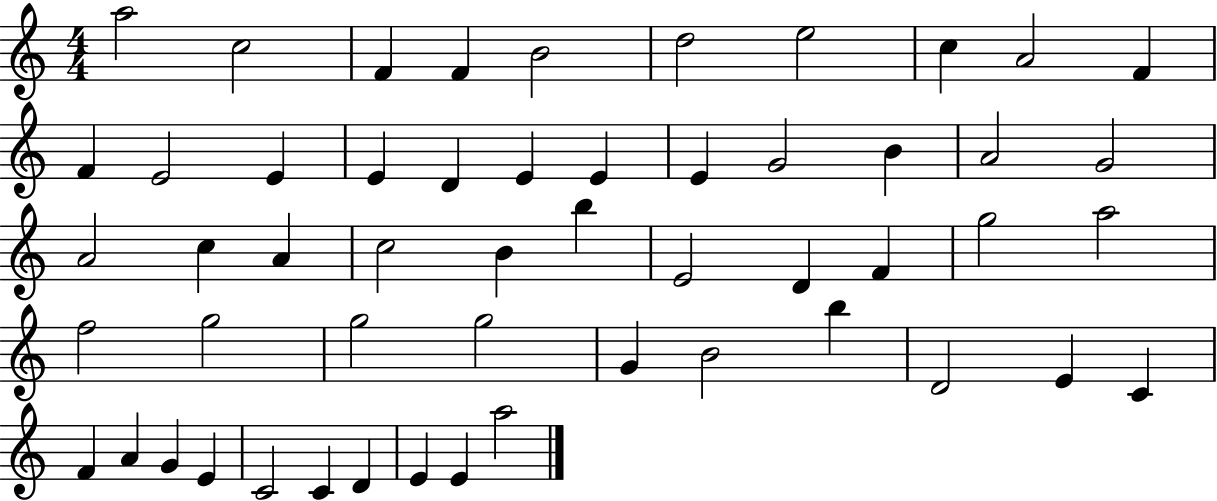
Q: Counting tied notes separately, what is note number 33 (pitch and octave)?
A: A5